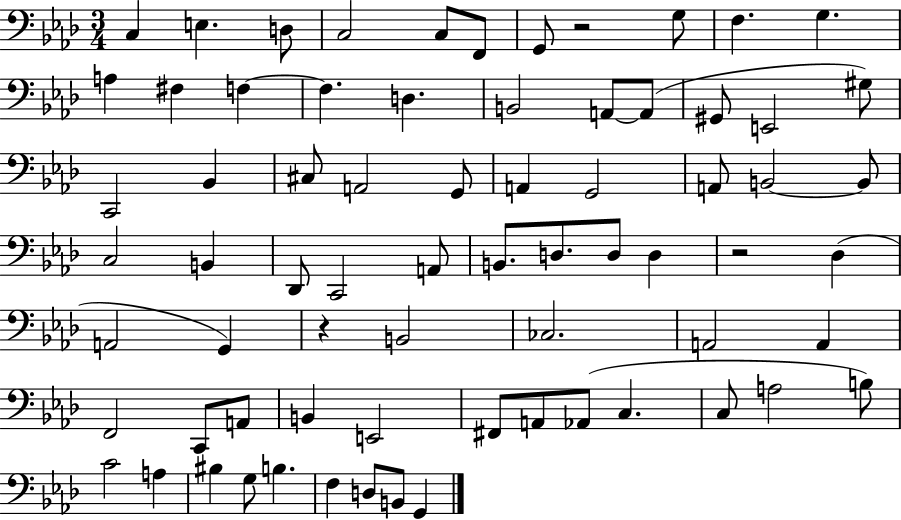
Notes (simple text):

C3/q E3/q. D3/e C3/h C3/e F2/e G2/e R/h G3/e F3/q. G3/q. A3/q F#3/q F3/q F3/q. D3/q. B2/h A2/e A2/e G#2/e E2/h G#3/e C2/h Bb2/q C#3/e A2/h G2/e A2/q G2/h A2/e B2/h B2/e C3/h B2/q Db2/e C2/h A2/e B2/e. D3/e. D3/e D3/q R/h Db3/q A2/h G2/q R/q B2/h Cb3/h. A2/h A2/q F2/h C2/e A2/e B2/q E2/h F#2/e A2/e Ab2/e C3/q. C3/e A3/h B3/e C4/h A3/q B#3/q G3/e B3/q. F3/q D3/e B2/e G2/q